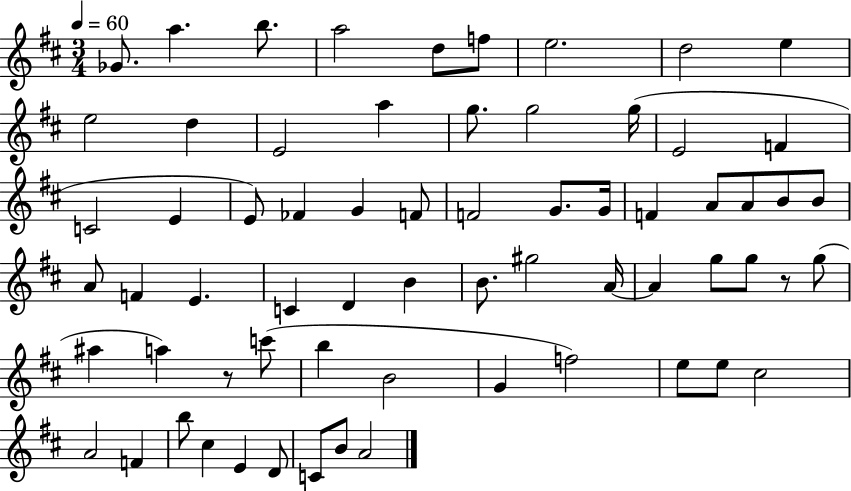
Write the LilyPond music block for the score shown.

{
  \clef treble
  \numericTimeSignature
  \time 3/4
  \key d \major
  \tempo 4 = 60
  ges'8. a''4. b''8. | a''2 d''8 f''8 | e''2. | d''2 e''4 | \break e''2 d''4 | e'2 a''4 | g''8. g''2 g''16( | e'2 f'4 | \break c'2 e'4 | e'8) fes'4 g'4 f'8 | f'2 g'8. g'16 | f'4 a'8 a'8 b'8 b'8 | \break a'8 f'4 e'4. | c'4 d'4 b'4 | b'8. gis''2 a'16~ | a'4 g''8 g''8 r8 g''8( | \break ais''4 a''4) r8 c'''8( | b''4 b'2 | g'4 f''2) | e''8 e''8 cis''2 | \break a'2 f'4 | b''8 cis''4 e'4 d'8 | c'8 b'8 a'2 | \bar "|."
}